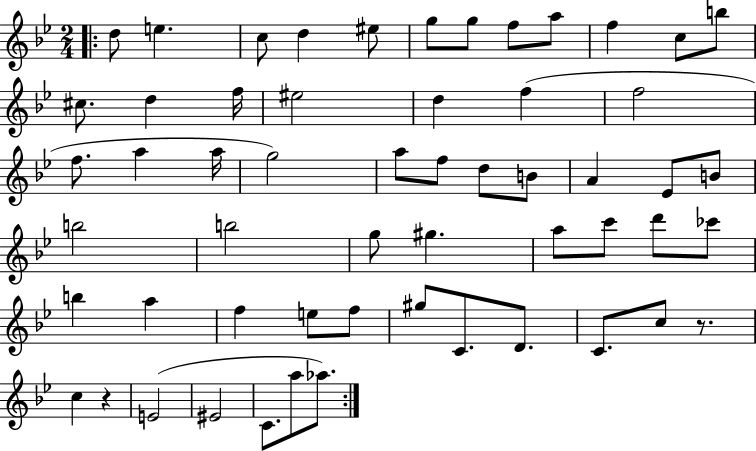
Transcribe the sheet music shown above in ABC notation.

X:1
T:
M:2/4
L:1/8
K:Bb
|: d =e3 | c d2 ^e | g g f a | f2 c =b |
^c3/2 d2 f/2 | ^e4 | d2 (f2 | f4 |
f3/2 a2 a/2 | g4) | a f d =B | A2 E =B |
=b4 | =b4 | g ^g3 | a c' d' _c' |
=b2 a2 | f2 =e f | ^g C3/2 D3/2 | C3/2 c z3/2 |
c2 z2 | (=E4 | ^E4 | C3/2 a _a3/2) :|